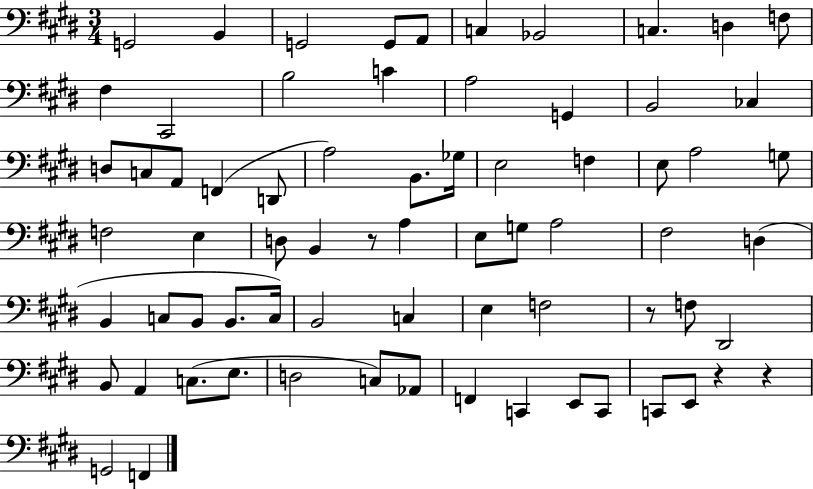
G2/h B2/q G2/h G2/e A2/e C3/q Bb2/h C3/q. D3/q F3/e F#3/q C#2/h B3/h C4/q A3/h G2/q B2/h Cb3/q D3/e C3/e A2/e F2/q D2/e A3/h B2/e. Gb3/s E3/h F3/q E3/e A3/h G3/e F3/h E3/q D3/e B2/q R/e A3/q E3/e G3/e A3/h F#3/h D3/q B2/q C3/e B2/e B2/e. C3/s B2/h C3/q E3/q F3/h R/e F3/e D#2/h B2/e A2/q C3/e. E3/e. D3/h C3/e Ab2/e F2/q C2/q E2/e C2/e C2/e E2/e R/q R/q G2/h F2/q